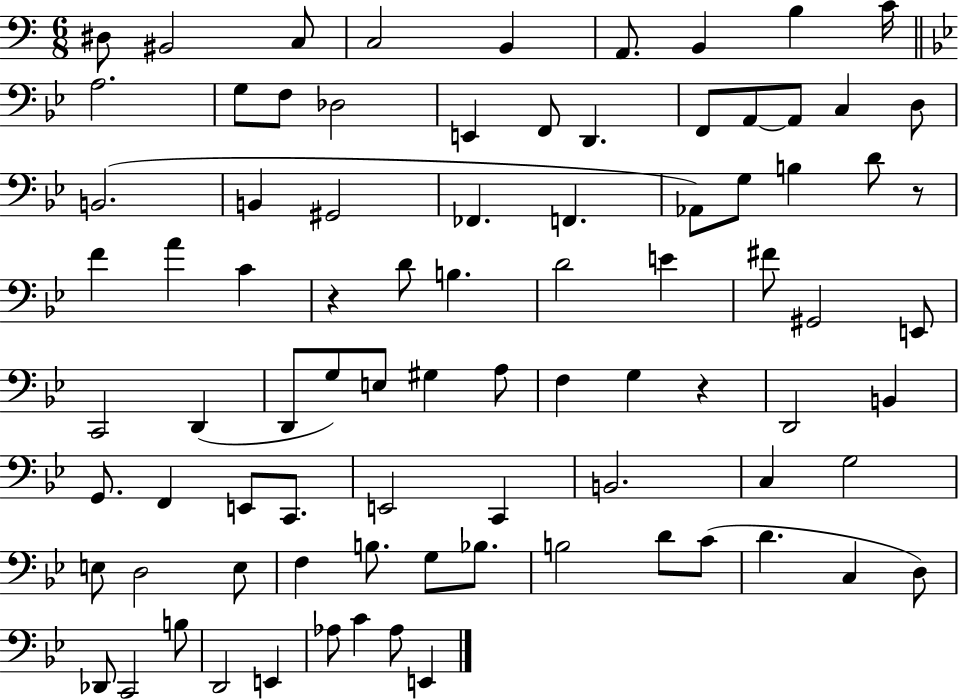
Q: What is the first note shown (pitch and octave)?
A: D#3